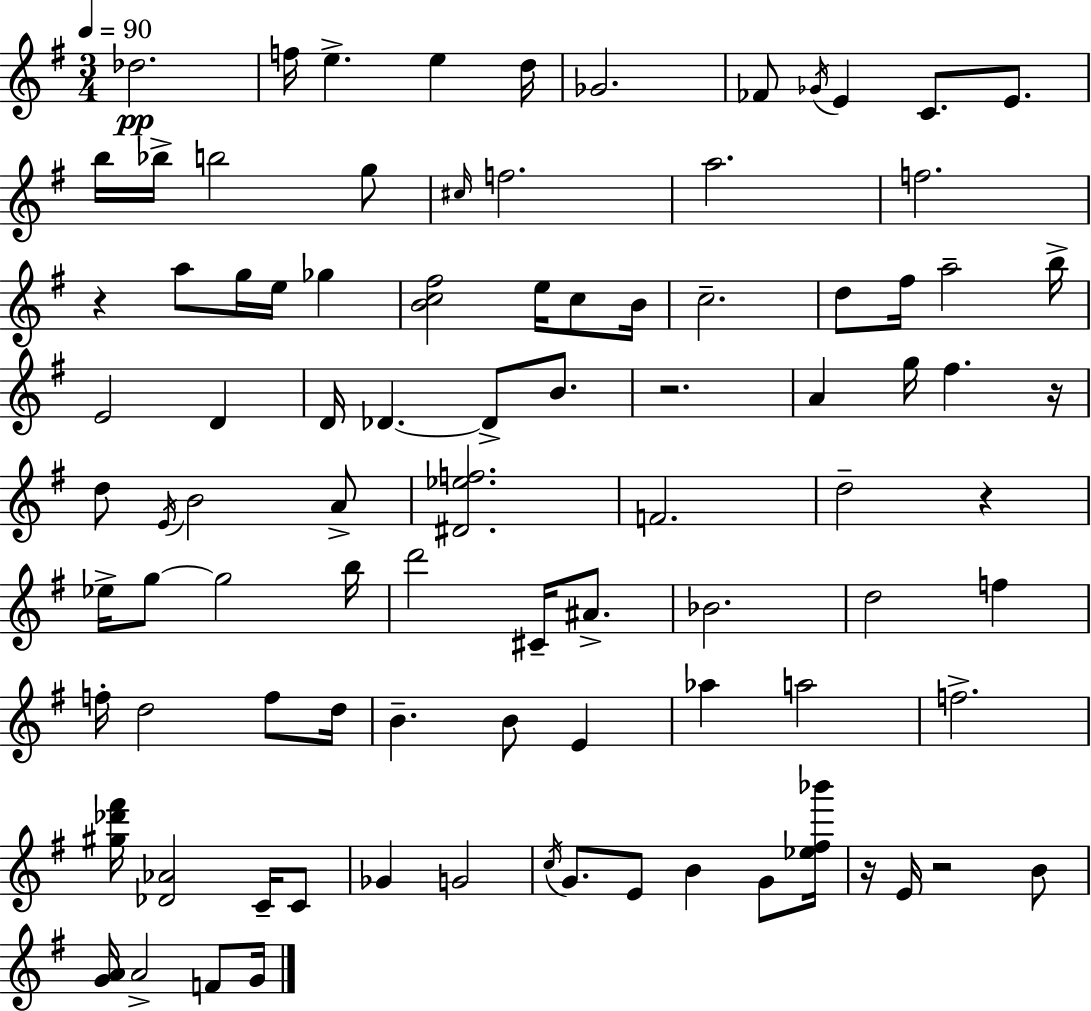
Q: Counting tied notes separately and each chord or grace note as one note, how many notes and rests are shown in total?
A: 92